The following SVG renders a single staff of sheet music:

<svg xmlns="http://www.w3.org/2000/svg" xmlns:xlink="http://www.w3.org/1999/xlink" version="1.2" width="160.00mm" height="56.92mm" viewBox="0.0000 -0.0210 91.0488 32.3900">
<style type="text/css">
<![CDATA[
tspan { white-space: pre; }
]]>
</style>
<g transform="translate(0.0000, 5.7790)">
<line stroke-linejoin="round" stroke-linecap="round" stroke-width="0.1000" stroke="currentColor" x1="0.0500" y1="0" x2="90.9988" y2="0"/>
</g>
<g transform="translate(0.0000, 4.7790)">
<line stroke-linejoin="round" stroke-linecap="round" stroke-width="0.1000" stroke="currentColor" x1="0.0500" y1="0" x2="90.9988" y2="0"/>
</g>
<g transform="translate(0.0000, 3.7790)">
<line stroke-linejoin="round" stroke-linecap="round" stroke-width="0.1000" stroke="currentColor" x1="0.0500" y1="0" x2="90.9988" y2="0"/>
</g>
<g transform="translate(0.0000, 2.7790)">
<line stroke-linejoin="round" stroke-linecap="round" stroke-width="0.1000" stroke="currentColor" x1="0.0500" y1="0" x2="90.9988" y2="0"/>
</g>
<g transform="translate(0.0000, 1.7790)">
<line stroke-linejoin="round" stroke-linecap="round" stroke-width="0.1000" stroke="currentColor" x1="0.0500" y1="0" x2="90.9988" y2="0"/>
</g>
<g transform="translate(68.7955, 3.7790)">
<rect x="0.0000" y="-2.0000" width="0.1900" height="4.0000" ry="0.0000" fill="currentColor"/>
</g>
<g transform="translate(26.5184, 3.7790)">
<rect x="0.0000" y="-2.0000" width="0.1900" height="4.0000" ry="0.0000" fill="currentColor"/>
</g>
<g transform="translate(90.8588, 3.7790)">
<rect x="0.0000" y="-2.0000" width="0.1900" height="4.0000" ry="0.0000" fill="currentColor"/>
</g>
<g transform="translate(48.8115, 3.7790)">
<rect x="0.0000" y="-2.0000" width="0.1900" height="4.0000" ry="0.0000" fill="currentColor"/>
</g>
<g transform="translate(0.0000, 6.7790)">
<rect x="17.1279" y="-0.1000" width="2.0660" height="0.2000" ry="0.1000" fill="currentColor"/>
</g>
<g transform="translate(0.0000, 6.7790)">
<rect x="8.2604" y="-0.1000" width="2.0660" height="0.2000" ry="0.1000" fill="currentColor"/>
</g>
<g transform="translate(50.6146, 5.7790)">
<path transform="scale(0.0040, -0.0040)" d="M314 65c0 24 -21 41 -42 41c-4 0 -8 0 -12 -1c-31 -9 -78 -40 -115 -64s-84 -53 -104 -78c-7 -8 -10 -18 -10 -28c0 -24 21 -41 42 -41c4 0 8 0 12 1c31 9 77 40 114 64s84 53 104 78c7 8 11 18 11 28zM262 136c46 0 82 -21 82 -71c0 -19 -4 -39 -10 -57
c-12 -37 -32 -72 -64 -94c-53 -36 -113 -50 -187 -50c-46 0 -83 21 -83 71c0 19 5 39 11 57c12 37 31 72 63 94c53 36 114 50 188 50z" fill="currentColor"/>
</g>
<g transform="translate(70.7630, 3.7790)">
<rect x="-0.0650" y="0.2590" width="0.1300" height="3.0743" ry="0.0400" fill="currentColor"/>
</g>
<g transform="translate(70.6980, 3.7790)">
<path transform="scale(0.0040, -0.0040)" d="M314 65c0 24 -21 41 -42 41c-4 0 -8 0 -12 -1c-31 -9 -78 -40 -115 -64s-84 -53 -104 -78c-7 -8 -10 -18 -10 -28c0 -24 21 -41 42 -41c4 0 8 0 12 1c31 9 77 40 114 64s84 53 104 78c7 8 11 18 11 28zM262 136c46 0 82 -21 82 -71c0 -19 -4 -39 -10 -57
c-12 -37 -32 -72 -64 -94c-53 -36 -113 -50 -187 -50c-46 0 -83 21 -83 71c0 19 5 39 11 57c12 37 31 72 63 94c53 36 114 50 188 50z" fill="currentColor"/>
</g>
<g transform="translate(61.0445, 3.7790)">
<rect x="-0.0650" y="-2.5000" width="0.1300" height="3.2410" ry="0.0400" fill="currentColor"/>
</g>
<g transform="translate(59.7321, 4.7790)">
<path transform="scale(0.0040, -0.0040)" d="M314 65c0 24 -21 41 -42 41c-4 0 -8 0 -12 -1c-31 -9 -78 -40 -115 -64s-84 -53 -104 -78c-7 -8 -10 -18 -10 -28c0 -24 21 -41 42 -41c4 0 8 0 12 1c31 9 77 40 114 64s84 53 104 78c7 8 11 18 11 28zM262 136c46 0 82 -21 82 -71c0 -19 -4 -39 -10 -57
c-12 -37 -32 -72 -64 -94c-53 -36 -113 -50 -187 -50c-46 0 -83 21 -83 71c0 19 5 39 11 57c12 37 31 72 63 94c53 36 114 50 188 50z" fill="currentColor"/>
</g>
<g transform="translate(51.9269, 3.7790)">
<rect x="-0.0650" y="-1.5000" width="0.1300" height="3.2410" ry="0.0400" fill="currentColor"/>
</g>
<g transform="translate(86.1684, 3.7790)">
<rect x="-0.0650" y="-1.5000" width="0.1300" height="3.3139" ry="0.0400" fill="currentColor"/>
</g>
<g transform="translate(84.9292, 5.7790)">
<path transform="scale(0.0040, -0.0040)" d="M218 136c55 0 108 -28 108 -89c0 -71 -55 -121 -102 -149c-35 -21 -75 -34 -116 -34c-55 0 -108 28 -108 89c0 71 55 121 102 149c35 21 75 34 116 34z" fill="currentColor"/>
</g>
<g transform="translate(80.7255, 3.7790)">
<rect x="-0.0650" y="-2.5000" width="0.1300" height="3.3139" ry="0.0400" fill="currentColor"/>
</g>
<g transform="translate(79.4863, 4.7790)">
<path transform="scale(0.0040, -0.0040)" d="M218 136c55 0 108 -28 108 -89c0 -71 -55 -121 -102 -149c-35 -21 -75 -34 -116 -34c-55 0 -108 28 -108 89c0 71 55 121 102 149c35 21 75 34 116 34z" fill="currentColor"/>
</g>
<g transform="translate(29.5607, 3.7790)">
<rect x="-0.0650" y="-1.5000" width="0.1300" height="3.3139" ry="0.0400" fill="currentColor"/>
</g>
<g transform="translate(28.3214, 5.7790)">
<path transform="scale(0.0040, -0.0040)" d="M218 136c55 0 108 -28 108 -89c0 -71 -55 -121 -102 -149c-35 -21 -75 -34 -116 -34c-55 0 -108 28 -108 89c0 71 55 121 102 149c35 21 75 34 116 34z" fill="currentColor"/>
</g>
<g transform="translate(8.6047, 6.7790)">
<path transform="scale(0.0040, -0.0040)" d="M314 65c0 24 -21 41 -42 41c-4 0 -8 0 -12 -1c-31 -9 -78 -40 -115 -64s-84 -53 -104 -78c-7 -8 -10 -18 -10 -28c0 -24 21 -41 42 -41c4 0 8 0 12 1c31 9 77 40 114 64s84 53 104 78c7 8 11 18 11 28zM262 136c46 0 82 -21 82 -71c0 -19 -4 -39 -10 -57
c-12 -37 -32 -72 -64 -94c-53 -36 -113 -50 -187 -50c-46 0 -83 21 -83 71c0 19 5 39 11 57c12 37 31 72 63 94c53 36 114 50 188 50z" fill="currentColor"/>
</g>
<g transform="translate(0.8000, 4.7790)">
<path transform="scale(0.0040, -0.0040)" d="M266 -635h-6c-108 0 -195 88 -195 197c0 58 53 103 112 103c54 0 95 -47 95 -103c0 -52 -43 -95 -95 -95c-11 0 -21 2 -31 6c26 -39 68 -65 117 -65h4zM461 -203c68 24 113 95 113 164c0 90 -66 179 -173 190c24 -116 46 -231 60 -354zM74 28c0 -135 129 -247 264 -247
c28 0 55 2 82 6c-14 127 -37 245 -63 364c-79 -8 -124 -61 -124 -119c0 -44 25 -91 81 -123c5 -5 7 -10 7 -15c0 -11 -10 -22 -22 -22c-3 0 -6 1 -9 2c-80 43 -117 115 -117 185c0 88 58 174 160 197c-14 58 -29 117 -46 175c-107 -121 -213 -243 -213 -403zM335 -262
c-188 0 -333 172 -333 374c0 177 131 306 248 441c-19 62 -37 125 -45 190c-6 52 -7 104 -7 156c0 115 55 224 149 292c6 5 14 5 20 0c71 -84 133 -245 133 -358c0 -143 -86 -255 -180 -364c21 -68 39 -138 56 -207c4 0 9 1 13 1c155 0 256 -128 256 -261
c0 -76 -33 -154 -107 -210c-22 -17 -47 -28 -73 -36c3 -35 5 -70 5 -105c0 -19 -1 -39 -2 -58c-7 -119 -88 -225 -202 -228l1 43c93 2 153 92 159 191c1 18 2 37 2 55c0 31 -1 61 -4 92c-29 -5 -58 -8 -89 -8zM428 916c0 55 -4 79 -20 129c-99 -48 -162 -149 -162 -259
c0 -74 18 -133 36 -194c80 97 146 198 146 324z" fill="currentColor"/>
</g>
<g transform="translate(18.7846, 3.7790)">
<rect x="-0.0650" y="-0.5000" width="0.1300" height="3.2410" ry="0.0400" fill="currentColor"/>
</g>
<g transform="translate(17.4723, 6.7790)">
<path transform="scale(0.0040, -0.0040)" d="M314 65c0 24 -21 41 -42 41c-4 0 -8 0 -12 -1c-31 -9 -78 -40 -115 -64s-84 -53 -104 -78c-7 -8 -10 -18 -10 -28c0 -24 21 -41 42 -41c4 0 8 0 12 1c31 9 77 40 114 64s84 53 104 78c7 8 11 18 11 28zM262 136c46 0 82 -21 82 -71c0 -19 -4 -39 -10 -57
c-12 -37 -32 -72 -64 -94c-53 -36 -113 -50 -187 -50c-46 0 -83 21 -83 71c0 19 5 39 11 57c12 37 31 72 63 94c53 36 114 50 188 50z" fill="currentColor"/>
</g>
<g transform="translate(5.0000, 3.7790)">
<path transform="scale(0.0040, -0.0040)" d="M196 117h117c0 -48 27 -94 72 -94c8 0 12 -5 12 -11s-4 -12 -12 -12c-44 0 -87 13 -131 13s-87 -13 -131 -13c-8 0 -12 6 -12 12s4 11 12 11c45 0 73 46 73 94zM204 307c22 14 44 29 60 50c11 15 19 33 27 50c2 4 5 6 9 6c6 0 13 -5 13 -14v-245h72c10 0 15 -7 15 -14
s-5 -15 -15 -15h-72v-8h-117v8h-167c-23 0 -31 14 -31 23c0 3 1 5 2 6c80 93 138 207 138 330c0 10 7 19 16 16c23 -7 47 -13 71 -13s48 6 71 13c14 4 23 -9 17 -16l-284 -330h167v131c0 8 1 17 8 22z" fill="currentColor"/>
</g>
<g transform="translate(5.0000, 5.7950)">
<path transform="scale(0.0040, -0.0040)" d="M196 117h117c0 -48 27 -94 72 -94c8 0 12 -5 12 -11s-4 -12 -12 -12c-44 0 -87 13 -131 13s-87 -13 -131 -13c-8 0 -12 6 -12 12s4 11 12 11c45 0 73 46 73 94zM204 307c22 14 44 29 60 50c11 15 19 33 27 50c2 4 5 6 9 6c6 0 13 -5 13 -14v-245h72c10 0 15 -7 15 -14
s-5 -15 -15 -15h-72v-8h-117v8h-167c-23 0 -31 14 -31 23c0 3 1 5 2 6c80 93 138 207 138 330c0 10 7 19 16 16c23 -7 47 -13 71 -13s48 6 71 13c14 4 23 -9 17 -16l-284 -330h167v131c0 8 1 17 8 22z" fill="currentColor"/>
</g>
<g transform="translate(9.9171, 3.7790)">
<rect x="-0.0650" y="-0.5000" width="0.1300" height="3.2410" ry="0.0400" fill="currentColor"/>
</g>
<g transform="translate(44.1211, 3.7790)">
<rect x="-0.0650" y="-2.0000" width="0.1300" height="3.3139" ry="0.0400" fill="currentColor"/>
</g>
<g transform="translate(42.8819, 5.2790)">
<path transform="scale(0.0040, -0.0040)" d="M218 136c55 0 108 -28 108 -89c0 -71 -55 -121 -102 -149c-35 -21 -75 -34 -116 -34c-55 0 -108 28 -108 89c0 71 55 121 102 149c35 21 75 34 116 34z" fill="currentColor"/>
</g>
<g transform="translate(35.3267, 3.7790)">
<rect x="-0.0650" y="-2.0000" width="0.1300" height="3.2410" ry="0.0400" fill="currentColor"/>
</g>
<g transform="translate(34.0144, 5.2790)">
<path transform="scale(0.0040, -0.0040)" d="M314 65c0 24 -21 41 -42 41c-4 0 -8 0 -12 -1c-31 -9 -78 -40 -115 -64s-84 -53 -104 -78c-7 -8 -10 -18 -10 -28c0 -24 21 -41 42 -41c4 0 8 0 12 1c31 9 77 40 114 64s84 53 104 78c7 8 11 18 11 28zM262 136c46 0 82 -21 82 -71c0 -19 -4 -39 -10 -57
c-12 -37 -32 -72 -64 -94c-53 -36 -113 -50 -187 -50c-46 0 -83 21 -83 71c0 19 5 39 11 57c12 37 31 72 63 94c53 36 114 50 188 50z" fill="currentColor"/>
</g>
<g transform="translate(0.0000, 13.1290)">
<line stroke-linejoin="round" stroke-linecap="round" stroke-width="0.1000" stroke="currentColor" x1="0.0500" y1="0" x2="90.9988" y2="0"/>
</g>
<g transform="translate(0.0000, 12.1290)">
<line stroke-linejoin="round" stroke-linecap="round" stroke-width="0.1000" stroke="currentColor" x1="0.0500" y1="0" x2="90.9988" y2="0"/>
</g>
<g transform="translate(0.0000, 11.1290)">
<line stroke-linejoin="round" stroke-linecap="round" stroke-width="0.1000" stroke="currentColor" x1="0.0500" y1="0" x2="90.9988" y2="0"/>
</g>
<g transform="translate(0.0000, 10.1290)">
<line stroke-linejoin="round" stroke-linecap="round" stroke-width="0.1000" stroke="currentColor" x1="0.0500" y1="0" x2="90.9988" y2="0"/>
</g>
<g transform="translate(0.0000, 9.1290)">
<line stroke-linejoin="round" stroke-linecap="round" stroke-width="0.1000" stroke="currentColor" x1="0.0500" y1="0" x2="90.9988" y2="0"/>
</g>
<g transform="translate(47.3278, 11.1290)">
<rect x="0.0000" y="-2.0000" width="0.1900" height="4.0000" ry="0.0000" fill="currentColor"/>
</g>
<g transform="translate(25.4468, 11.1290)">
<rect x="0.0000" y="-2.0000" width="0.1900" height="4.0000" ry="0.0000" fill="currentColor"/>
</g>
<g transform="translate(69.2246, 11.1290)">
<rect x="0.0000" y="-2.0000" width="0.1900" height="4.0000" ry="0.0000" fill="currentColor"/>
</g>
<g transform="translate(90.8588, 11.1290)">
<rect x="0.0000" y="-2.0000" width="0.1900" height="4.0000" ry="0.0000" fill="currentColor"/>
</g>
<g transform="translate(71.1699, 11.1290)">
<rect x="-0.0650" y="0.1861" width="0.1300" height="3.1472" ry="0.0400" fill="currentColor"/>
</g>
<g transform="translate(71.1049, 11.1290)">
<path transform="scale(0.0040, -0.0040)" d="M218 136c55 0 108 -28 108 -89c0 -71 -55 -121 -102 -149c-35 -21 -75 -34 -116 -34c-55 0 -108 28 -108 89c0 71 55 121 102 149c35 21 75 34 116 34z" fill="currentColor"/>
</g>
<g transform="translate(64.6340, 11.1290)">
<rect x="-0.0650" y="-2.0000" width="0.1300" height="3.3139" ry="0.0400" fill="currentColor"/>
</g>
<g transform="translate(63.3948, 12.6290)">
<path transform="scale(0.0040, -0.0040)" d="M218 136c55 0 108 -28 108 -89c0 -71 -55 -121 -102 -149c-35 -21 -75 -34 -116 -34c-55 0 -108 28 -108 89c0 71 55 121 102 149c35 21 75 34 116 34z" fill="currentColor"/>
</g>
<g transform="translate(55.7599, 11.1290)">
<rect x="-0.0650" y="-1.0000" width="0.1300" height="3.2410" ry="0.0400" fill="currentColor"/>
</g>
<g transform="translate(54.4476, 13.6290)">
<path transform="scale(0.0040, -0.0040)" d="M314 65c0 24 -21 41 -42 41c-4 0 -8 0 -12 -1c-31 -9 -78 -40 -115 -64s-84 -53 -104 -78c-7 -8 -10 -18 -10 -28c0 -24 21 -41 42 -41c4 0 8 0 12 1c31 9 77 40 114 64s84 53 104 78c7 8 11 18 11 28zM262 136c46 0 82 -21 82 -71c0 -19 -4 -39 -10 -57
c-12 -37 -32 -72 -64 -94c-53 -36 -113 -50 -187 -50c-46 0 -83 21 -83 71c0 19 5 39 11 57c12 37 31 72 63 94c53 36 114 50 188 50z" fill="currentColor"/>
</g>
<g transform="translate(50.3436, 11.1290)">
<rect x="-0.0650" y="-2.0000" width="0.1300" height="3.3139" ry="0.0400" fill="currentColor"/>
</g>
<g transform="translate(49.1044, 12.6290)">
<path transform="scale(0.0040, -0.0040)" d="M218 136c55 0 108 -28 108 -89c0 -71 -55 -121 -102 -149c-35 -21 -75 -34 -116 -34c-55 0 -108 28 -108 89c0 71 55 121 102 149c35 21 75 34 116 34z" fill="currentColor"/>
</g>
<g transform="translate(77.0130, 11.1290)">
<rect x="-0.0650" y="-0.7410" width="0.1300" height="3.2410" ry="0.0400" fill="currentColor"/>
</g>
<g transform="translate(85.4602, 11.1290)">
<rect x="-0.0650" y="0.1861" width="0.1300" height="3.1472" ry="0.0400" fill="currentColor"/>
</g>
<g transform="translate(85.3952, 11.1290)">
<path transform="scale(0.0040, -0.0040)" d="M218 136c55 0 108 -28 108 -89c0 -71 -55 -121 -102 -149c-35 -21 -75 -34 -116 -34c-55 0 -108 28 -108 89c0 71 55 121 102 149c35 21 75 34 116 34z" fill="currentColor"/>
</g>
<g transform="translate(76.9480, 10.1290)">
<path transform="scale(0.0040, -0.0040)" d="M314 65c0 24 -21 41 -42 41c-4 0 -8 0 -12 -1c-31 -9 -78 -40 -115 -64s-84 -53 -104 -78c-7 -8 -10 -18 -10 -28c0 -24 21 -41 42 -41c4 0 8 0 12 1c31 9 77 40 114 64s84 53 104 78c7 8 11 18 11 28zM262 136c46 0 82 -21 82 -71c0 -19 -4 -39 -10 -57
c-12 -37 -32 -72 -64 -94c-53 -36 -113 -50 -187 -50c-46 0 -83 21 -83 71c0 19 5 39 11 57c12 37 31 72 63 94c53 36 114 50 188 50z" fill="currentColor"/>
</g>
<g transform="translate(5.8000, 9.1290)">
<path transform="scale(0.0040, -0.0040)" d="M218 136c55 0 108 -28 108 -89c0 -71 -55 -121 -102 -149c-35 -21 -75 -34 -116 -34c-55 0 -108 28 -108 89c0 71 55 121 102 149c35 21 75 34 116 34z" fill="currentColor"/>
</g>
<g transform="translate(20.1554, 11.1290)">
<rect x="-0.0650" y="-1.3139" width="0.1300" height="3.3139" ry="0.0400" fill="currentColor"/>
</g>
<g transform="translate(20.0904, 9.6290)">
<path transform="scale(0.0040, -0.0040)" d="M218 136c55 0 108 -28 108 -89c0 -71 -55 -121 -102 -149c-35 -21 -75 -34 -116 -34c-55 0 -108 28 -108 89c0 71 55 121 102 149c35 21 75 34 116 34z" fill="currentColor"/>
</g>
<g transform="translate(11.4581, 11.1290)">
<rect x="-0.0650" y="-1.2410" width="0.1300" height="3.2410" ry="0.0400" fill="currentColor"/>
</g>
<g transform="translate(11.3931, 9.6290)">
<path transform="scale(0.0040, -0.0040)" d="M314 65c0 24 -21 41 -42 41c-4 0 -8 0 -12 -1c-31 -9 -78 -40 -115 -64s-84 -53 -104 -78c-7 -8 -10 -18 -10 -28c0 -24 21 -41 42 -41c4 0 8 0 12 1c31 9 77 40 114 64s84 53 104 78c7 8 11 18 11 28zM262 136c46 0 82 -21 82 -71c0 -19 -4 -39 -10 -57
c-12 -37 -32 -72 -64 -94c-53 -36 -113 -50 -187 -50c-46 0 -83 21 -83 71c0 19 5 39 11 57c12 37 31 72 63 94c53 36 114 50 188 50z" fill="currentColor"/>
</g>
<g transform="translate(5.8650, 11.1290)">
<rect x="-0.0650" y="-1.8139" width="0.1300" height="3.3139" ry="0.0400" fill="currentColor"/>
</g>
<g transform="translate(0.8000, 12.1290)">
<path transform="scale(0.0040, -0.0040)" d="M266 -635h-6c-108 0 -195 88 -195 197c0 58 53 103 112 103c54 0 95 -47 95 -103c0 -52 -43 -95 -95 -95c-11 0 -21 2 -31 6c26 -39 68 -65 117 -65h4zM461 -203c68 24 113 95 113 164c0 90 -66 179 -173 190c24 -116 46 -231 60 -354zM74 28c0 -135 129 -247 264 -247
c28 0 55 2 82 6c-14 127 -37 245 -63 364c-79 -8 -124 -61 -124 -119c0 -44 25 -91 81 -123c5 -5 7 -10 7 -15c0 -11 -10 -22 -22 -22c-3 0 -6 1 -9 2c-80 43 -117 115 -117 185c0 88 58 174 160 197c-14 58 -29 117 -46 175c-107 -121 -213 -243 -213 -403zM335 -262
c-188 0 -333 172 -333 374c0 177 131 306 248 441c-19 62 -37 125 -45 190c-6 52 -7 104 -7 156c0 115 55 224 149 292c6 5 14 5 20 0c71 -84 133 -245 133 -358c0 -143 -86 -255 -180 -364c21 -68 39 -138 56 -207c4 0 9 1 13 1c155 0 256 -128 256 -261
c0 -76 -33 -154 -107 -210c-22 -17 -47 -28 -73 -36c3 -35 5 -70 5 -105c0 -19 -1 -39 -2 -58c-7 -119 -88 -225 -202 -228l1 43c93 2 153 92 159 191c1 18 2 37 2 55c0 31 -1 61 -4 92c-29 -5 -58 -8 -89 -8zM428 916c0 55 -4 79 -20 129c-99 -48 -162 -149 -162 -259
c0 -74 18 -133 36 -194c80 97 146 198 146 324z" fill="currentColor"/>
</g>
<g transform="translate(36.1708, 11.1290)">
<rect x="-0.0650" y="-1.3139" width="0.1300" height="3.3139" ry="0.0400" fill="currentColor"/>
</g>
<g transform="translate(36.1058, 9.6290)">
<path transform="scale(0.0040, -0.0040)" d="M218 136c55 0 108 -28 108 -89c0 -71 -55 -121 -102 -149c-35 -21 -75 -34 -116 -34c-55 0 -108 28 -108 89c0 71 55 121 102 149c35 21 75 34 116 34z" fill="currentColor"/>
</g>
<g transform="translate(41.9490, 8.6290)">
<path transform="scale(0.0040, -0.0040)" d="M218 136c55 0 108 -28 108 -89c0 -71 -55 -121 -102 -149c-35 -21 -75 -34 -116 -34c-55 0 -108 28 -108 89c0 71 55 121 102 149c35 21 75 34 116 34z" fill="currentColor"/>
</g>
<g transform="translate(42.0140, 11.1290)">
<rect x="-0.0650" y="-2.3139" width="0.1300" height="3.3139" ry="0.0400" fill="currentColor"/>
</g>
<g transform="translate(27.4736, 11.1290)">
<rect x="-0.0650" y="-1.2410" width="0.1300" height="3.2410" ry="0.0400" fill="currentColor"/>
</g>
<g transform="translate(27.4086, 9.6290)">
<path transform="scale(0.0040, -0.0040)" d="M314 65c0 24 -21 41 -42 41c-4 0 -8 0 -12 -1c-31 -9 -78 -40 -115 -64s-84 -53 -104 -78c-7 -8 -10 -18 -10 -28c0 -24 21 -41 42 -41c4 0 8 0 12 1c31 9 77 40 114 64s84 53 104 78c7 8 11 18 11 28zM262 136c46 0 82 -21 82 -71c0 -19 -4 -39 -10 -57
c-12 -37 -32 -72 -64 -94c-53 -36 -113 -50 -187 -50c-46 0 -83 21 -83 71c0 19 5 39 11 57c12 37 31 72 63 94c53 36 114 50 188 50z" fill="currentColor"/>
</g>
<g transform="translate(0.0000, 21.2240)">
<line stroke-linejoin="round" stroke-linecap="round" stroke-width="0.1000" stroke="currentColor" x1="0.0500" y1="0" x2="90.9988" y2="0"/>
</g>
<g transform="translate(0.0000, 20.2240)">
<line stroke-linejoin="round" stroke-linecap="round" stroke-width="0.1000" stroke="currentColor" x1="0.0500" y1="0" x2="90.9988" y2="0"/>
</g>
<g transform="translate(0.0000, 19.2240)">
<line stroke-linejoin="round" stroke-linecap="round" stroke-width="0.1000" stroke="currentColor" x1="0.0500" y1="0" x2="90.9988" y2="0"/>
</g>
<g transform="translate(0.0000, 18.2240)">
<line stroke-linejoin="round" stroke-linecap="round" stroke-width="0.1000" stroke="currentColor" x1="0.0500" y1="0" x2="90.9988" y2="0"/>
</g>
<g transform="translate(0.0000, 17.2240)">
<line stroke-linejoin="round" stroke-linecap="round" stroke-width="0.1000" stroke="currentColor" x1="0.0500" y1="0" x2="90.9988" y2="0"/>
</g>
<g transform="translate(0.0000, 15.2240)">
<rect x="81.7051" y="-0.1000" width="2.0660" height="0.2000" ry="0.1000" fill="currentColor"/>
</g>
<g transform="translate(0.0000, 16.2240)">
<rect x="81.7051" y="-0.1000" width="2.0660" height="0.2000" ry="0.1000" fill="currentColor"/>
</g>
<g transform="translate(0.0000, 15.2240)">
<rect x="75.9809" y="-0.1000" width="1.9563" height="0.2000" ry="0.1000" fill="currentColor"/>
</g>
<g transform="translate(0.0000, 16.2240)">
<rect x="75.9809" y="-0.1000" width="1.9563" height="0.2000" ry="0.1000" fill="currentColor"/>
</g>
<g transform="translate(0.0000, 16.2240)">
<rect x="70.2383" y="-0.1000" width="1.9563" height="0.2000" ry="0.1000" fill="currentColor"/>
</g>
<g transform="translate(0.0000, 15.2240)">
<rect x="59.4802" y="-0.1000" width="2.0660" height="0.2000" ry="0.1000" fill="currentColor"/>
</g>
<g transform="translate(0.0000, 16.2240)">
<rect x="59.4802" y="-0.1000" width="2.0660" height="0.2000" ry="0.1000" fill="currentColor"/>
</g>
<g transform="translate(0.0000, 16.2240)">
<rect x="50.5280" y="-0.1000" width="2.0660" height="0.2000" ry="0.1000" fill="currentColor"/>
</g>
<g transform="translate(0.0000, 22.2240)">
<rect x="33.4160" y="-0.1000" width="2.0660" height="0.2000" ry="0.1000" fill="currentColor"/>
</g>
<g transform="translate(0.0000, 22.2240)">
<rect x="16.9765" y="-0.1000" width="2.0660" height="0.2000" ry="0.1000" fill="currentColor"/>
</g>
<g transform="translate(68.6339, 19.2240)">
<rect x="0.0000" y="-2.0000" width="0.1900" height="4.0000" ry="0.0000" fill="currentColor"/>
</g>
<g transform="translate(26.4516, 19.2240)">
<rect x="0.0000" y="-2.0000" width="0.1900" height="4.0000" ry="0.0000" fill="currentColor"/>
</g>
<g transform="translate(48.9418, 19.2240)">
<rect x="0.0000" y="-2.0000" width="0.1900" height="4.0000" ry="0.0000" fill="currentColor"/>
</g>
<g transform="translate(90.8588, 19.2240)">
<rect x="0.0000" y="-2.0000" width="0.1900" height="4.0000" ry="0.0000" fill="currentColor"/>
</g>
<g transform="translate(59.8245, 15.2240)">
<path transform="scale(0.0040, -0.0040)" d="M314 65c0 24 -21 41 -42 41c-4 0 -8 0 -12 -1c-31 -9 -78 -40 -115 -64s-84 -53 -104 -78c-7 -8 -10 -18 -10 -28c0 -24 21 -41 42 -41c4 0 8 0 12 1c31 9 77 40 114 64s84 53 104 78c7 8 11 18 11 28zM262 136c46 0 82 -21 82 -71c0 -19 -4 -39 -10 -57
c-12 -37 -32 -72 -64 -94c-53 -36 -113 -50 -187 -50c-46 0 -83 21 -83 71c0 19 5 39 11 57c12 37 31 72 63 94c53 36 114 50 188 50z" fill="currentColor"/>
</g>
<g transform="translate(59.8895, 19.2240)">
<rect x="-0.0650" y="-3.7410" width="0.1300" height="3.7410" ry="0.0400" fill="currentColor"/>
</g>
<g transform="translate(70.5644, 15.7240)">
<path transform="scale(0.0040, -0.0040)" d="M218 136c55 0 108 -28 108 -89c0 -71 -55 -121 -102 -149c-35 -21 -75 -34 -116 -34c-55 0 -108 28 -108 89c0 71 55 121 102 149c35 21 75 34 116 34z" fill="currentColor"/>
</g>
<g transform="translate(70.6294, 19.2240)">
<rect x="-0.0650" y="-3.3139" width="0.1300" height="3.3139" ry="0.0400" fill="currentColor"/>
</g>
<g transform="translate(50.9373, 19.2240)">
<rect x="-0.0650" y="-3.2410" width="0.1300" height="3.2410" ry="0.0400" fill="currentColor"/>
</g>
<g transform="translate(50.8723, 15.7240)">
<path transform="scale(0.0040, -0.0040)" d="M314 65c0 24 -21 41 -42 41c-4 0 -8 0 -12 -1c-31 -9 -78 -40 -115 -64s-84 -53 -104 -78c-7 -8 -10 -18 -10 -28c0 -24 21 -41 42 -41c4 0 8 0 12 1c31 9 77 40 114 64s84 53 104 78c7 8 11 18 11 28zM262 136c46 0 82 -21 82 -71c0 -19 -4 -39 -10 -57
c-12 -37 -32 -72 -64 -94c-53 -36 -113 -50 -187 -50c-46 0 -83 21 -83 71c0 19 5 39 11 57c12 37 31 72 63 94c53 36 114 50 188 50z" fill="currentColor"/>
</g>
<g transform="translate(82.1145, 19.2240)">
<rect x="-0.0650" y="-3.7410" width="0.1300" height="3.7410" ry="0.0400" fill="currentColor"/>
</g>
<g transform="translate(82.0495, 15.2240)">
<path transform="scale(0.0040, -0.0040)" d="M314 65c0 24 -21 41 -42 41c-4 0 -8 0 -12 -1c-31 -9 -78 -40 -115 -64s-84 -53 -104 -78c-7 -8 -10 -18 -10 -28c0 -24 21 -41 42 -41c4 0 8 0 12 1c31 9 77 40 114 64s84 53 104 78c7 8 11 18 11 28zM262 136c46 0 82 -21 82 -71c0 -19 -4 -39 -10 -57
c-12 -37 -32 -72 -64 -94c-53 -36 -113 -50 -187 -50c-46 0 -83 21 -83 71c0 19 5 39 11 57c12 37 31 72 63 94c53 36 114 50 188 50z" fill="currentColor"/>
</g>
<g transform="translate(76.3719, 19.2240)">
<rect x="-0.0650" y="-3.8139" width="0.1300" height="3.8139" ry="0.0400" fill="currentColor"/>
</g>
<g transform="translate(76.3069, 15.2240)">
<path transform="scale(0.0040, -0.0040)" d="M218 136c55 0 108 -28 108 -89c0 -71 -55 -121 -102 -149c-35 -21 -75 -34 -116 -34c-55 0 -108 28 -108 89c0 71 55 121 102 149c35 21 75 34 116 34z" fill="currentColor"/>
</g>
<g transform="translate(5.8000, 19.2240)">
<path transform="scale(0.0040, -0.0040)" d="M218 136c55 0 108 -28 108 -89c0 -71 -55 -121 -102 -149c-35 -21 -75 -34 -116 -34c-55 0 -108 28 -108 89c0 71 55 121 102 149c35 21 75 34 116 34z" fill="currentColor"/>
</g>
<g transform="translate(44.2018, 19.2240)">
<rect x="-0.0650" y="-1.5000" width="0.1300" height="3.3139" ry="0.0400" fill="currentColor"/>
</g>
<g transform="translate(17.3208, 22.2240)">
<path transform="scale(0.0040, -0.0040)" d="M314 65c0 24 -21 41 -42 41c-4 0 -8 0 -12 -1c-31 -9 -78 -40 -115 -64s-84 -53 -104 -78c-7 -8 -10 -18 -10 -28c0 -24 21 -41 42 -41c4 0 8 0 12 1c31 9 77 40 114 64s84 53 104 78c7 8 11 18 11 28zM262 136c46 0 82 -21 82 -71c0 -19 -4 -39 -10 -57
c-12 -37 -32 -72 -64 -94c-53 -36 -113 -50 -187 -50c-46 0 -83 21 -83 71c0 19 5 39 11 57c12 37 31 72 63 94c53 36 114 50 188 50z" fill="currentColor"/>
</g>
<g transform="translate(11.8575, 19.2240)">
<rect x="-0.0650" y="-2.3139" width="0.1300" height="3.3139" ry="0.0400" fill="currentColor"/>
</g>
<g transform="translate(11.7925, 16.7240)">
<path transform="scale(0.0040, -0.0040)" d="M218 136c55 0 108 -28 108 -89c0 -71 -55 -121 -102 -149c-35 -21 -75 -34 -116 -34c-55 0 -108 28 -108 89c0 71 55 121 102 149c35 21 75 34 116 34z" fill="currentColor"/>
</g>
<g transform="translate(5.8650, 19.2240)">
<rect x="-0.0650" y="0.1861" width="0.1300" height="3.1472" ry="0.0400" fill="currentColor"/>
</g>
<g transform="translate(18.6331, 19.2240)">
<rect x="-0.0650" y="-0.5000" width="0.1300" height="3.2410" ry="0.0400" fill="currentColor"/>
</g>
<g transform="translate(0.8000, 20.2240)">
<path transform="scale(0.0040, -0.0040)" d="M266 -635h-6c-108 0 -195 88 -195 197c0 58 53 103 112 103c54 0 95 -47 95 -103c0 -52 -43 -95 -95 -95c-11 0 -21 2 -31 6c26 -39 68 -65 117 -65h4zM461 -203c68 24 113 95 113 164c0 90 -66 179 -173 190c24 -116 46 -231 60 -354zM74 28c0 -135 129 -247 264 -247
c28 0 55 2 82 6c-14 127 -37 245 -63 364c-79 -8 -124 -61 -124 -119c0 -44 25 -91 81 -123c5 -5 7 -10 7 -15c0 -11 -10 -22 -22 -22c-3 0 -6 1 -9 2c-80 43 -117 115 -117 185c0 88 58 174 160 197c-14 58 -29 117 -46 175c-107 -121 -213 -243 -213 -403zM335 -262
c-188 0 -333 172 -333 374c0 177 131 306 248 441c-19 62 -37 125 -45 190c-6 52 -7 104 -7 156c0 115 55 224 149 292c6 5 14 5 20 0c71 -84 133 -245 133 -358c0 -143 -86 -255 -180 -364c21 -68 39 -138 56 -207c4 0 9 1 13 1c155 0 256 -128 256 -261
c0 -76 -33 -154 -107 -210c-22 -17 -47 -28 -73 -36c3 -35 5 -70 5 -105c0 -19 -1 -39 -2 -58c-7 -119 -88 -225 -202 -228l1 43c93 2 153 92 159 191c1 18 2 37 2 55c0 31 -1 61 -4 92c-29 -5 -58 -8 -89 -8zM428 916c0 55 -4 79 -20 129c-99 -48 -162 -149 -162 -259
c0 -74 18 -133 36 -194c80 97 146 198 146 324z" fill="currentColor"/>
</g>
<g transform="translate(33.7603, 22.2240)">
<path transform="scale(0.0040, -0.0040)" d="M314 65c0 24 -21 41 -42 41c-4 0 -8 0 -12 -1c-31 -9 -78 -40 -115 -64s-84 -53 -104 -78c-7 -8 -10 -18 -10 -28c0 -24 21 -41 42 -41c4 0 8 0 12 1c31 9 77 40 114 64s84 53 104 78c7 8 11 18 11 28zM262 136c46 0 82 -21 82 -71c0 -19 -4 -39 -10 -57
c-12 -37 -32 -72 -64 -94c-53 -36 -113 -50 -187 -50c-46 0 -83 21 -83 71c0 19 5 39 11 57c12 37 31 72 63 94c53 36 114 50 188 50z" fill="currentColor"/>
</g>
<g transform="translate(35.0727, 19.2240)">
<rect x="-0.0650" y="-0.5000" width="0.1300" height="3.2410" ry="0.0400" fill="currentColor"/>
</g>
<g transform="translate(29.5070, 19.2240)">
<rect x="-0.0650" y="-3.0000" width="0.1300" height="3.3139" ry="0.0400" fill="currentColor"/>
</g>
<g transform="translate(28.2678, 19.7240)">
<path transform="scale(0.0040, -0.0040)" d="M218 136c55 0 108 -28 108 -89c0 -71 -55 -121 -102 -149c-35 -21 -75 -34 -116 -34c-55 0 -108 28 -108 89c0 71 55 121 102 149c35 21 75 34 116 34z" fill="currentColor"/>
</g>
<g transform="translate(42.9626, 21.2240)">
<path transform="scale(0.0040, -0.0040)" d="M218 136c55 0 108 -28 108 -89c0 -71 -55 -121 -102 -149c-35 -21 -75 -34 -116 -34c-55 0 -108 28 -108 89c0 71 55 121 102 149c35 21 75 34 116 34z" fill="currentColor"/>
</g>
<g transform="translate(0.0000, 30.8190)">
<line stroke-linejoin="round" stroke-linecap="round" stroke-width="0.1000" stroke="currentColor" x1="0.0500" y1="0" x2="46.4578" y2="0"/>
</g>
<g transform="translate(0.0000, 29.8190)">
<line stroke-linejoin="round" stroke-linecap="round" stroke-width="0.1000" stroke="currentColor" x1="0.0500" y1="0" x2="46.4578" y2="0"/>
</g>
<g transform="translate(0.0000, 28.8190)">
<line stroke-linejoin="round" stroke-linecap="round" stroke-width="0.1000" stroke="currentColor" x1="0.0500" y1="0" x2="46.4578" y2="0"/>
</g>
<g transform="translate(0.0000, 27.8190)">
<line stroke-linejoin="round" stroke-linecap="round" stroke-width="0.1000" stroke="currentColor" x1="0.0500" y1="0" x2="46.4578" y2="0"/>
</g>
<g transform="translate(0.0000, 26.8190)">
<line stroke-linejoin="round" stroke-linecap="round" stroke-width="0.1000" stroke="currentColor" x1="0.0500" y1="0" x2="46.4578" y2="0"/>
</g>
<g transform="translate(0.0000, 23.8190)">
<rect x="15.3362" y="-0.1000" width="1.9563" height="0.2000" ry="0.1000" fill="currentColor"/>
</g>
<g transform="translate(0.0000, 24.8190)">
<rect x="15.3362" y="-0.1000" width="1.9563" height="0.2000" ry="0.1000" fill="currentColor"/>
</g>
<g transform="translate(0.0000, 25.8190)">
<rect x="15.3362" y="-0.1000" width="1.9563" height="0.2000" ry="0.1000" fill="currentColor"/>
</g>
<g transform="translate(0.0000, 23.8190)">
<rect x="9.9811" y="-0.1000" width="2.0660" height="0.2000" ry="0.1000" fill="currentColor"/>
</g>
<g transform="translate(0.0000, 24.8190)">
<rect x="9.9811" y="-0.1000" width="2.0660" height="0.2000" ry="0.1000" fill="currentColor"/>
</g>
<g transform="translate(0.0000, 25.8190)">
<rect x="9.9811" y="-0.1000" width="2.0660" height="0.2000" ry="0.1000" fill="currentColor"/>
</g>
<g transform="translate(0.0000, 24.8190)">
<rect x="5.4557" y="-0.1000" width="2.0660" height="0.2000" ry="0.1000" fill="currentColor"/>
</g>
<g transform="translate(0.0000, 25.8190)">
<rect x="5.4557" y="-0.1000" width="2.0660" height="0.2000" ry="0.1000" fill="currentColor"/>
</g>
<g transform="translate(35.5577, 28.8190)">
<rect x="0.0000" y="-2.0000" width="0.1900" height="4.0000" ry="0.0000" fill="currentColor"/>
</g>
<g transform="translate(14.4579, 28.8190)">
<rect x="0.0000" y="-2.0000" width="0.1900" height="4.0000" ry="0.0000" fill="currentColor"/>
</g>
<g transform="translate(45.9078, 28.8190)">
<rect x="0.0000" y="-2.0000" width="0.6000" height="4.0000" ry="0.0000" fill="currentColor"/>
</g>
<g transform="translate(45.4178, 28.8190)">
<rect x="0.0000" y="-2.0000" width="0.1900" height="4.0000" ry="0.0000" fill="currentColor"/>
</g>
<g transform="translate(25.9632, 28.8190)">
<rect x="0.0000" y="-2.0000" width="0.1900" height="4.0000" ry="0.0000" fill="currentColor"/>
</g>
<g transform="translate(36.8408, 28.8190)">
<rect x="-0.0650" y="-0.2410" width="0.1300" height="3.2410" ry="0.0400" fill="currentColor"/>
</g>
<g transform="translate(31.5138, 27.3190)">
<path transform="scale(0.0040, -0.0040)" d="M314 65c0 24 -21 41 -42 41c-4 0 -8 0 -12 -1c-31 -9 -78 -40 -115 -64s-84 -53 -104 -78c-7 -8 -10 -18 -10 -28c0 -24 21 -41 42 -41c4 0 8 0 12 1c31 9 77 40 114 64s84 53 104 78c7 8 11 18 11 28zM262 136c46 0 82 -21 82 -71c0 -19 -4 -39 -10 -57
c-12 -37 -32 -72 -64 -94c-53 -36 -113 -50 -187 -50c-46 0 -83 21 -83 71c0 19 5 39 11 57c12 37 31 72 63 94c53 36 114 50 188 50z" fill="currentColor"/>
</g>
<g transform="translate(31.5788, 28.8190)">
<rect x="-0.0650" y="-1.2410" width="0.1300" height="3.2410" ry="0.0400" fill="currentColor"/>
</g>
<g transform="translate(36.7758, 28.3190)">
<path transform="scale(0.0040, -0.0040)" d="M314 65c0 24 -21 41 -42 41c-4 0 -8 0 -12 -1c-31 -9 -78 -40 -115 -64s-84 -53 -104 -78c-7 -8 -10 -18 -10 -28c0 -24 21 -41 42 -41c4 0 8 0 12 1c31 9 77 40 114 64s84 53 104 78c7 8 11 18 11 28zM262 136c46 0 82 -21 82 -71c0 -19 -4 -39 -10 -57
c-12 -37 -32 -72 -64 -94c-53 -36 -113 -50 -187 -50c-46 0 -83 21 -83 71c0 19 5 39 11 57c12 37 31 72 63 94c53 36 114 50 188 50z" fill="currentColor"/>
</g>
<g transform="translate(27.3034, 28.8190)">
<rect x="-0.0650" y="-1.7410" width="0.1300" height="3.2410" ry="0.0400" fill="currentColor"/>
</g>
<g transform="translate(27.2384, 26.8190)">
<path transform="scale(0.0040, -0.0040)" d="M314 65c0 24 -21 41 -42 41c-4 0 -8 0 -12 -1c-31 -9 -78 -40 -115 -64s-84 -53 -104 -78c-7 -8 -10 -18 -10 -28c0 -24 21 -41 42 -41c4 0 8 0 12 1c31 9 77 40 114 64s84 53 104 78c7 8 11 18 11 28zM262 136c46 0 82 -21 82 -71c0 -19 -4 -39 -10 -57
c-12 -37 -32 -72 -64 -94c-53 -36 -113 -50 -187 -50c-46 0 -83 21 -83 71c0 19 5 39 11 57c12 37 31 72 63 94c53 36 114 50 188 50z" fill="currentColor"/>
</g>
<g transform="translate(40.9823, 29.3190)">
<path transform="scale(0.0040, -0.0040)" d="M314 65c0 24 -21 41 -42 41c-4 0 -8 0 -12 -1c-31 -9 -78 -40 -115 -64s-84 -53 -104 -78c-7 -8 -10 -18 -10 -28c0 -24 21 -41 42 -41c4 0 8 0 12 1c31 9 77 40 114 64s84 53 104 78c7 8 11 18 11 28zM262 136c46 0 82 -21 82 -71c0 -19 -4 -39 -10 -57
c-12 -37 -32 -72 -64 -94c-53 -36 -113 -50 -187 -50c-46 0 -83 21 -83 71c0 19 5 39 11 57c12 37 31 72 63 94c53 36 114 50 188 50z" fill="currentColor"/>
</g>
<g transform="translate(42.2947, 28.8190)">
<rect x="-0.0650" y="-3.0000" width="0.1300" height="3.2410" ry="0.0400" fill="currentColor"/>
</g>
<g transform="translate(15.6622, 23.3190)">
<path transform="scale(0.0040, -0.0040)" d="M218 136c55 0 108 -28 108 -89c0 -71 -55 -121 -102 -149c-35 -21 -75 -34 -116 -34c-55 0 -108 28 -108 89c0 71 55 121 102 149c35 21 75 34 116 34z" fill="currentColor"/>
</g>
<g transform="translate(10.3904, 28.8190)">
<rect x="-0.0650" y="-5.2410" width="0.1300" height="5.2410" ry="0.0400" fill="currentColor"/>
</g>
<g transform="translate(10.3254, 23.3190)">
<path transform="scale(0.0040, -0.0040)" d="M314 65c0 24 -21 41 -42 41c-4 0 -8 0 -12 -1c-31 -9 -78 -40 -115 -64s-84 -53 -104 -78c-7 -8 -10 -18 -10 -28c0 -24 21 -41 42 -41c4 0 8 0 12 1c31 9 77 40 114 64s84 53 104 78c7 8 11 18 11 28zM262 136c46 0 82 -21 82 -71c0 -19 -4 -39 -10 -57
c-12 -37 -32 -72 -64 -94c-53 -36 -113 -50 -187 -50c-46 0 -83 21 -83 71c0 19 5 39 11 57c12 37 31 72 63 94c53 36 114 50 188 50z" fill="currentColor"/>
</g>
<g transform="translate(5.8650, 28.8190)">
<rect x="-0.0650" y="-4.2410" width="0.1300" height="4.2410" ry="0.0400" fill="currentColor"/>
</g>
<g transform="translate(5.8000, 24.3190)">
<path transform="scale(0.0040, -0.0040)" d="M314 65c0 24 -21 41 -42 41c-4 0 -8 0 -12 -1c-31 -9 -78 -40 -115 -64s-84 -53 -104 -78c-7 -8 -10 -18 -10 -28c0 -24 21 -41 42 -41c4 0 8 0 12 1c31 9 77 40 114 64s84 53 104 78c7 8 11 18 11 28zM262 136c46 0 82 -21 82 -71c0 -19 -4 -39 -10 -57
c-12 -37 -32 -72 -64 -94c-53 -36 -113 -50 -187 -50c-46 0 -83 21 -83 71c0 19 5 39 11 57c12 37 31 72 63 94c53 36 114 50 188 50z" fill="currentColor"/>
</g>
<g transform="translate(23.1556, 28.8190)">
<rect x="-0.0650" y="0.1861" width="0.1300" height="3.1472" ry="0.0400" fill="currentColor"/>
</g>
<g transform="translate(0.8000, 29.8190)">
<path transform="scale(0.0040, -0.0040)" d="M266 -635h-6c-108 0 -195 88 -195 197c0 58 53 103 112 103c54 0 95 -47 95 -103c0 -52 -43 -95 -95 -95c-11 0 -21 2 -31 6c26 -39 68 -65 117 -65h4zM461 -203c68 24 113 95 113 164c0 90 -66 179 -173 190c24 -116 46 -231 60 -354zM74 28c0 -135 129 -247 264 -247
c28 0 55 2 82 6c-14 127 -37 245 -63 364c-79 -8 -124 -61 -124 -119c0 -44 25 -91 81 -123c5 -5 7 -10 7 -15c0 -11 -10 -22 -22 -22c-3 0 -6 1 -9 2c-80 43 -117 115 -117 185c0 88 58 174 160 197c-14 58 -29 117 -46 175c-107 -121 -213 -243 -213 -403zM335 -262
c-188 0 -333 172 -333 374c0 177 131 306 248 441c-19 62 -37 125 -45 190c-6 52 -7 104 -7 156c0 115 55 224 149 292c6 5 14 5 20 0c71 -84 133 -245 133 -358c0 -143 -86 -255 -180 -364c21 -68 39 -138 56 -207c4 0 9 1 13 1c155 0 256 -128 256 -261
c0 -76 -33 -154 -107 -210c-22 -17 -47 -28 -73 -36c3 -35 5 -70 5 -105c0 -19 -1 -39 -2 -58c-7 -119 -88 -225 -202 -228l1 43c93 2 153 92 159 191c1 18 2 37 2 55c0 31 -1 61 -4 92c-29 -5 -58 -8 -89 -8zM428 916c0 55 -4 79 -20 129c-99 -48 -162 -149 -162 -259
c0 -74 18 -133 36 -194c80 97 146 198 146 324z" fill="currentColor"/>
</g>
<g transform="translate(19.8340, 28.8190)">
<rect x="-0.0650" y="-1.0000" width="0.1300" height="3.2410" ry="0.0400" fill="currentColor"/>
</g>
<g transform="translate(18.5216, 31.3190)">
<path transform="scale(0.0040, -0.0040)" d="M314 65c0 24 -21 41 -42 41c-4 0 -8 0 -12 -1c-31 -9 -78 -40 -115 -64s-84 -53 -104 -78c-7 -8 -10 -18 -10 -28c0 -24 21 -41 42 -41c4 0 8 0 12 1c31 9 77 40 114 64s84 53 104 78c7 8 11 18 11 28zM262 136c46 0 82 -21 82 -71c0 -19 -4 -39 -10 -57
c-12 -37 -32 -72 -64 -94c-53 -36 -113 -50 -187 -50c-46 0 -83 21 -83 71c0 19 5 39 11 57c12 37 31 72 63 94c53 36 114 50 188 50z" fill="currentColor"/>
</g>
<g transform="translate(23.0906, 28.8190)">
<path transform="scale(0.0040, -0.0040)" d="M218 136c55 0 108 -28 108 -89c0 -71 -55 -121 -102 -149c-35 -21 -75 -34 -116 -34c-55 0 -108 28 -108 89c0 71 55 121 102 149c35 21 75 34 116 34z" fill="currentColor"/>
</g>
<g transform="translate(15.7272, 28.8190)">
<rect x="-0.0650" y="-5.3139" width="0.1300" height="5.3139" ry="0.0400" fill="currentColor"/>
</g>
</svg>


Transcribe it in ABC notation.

X:1
T:
M:4/4
L:1/8
K:C
C4 C4 | E2 F4 F2 | E4 G4 | B4 G2 E2 |
f2 e4 e2 | e4 e2 g2 | F2 D4 F2 | B2 d4 B2 |
B2 g2 C4 | A2 C4 E2 | b4 c'4 | b2 c'2 c'4 |
d'4 f'4 | f'2 D4 B2 | f4 e4 | c4 A4 |]